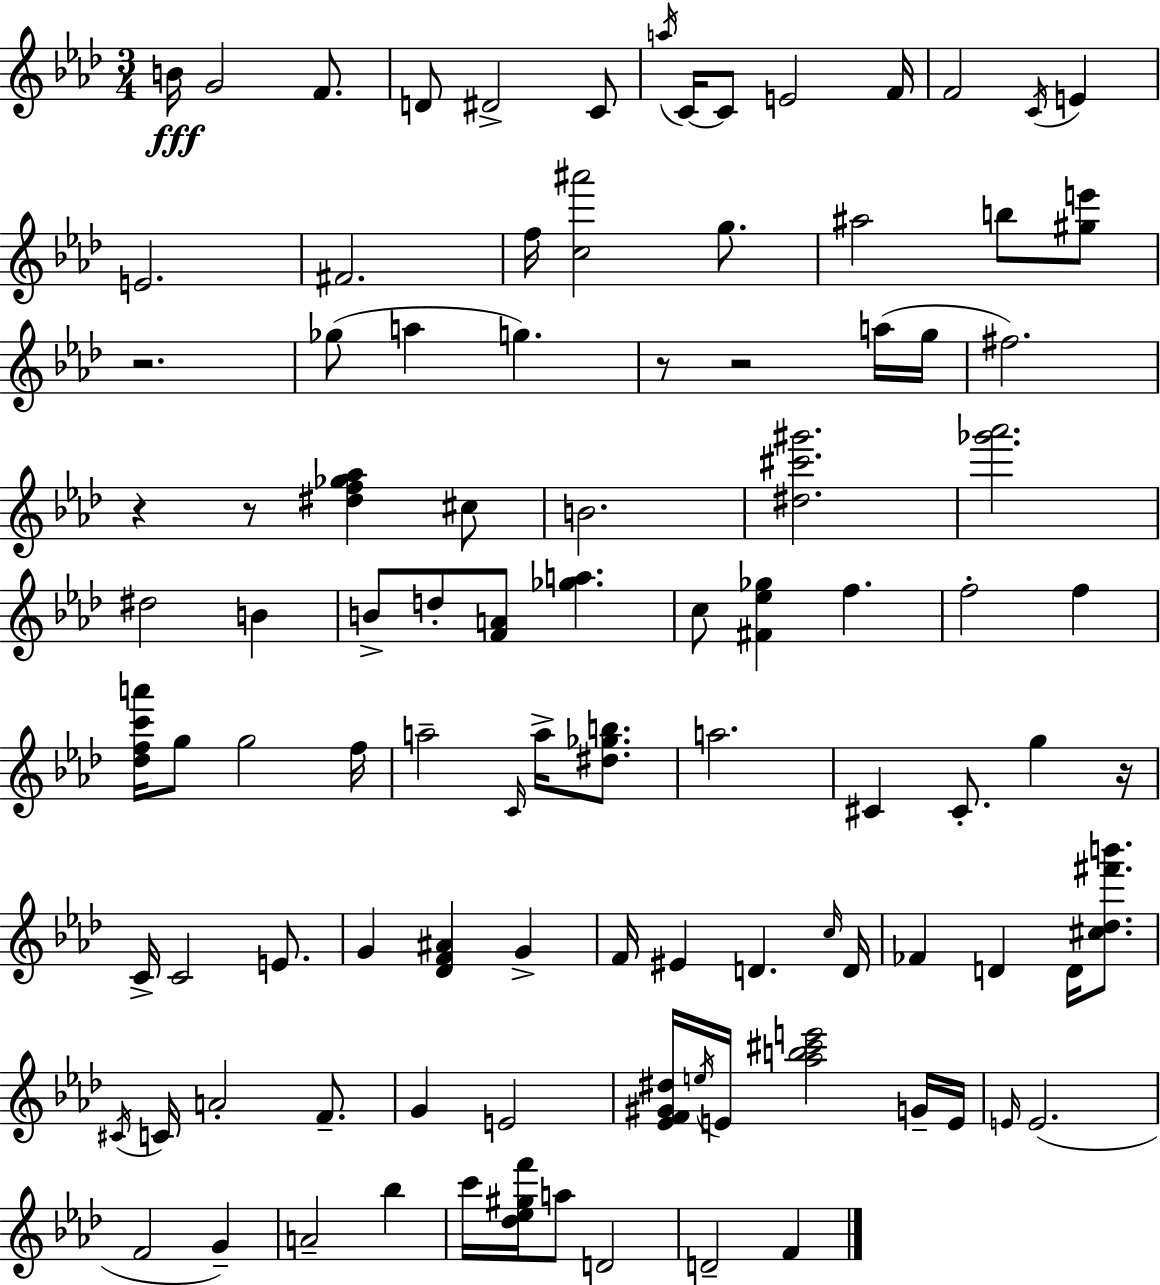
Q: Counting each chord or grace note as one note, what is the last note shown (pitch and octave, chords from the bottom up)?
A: F4